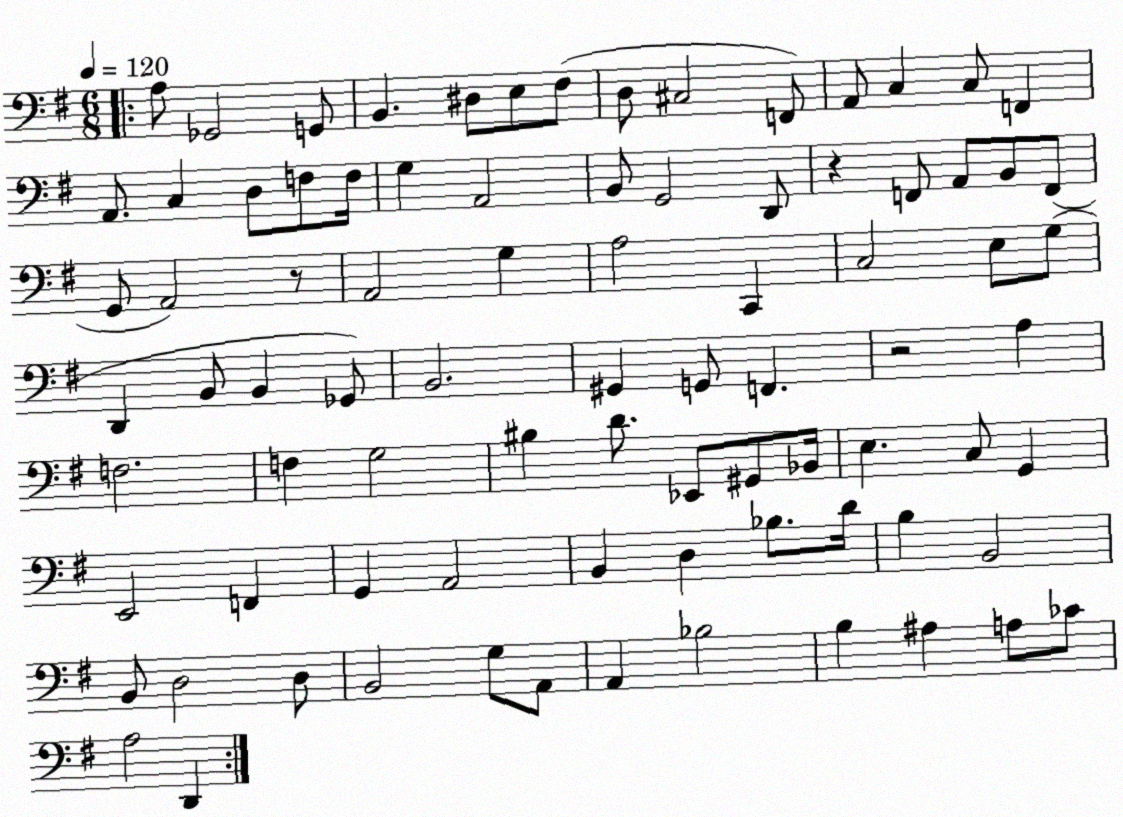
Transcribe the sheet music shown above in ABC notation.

X:1
T:
M:6/8
L:1/8
Q:1/4=120
K:G clef=bass
|: A, _G,,4 =G,, | B,,3 ^D, E, (F, | D, ^C,4 =F,,) | A,, C,2 C, =F,,2 |
A,,3/2 C,2 D, =F, =F,/2 | G,2 A,,4 | B,, G,,4 D,, | z2 =F,, A,, B,, (=F,, |
G,, A,,4) z | A,,4 G,2 | A,4 C,,2 | C,4 E, (G, |
D,,2 B,, B,,2 _G,,) | B,,6 | ^G,,2 =G,, =F,,3 | z4 A,2 |
=F,6 | =F,2 G,4 | ^B,2 D3/2 _E,, ^G,, _B,,/2 | E,3 C, G,,2 |
E,,4 =F,,2 | G,,2 A,,4 | B,,2 D,2 _B,3/2 D/2 | B,2 B,,4 |
B,, D,4 D, | B,,4 G, A,, | A,,2 _B,4 | B,2 ^A,2 =A, _C |
A,4 D,,2 :|